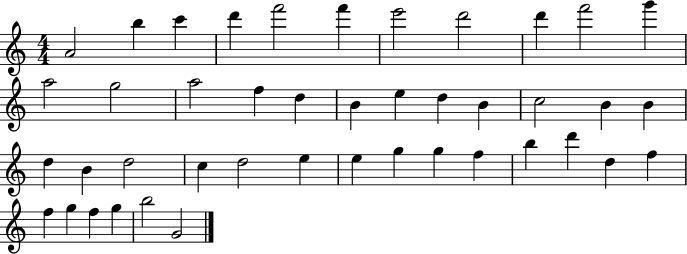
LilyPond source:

{
  \clef treble
  \numericTimeSignature
  \time 4/4
  \key c \major
  a'2 b''4 c'''4 | d'''4 f'''2 f'''4 | e'''2 d'''2 | d'''4 f'''2 g'''4 | \break a''2 g''2 | a''2 f''4 d''4 | b'4 e''4 d''4 b'4 | c''2 b'4 b'4 | \break d''4 b'4 d''2 | c''4 d''2 e''4 | e''4 g''4 g''4 f''4 | b''4 d'''4 d''4 f''4 | \break f''4 g''4 f''4 g''4 | b''2 g'2 | \bar "|."
}